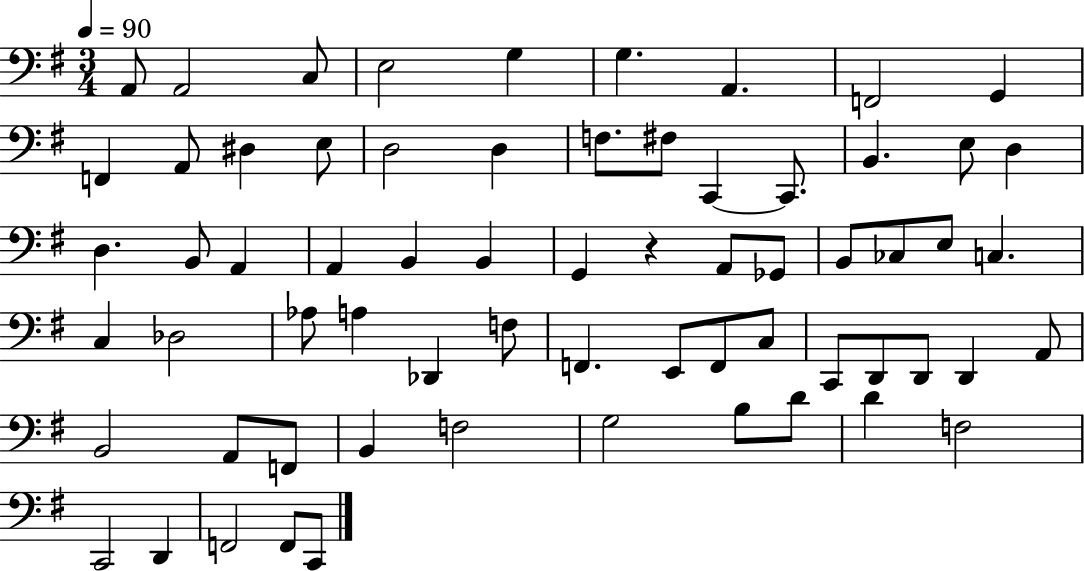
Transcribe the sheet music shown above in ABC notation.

X:1
T:
M:3/4
L:1/8
Q:1/4=90
K:G clef=bass
A,, A,,4 C, | E,4 G,2 | G,3 A,,3 | =F,,4 G,,2 |
=F,,2 A,, ^D,2 E, | D,4 D,2 | =F,3/2 ^F, C,,2- C,,3/2 | B,,3 E, D,2 |
D,3 B,, A,,2 | A,,2 B,,2 B,,2 | G,,2 z2 A,, _G,, | B,, _C, E, =C,3 |
C,2 _D,4 | _A, =A,2 _D,,2 =F, | =F,,3 E,, =F,, C, | C,, D,, D,, D,,2 A,, |
B,,4 A,, =F,, | B,,2 =F,4 | G,4 B, D | D2 =F,4 |
C,,4 D,,2 | =F,,4 =F,, C,, |]